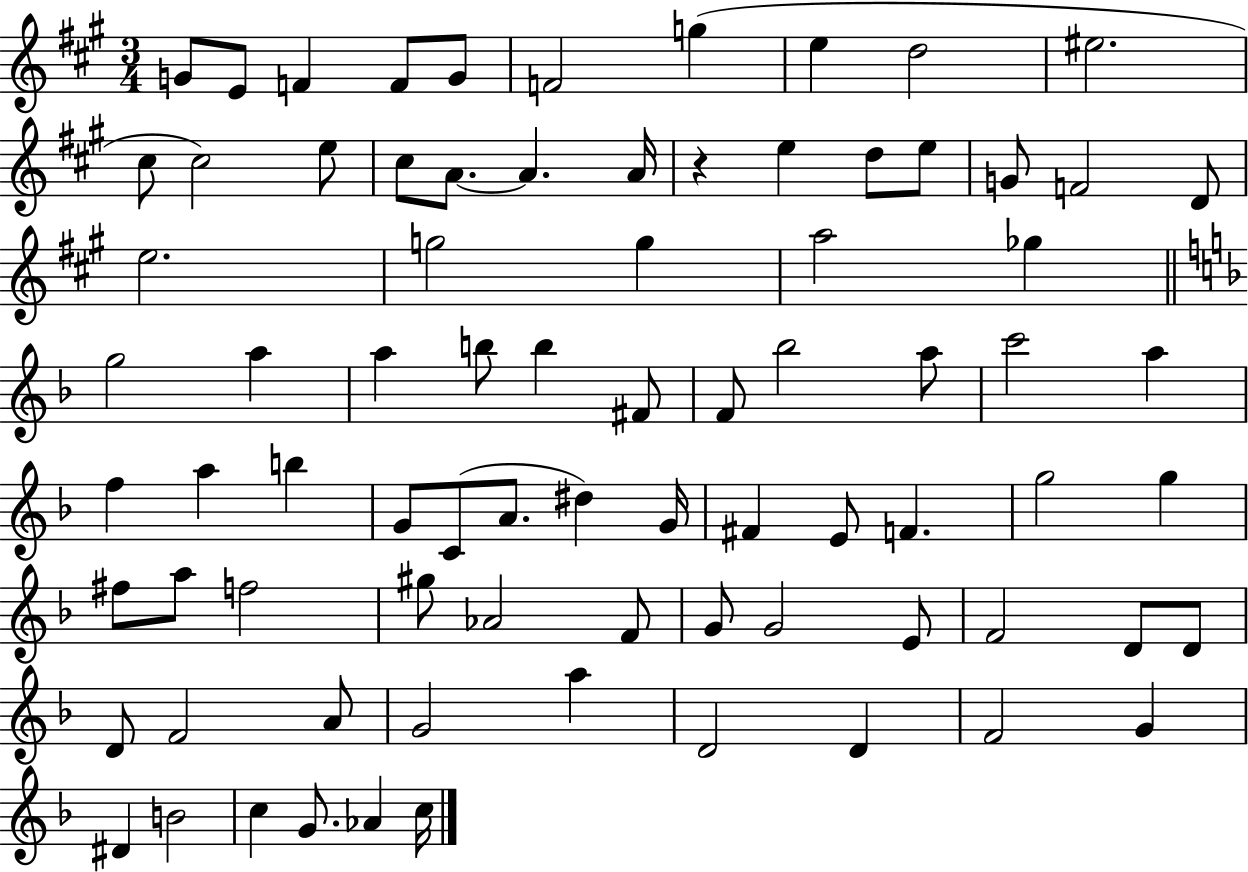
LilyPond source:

{
  \clef treble
  \numericTimeSignature
  \time 3/4
  \key a \major
  g'8 e'8 f'4 f'8 g'8 | f'2 g''4( | e''4 d''2 | eis''2. | \break cis''8 cis''2) e''8 | cis''8 a'8.~ a'4. a'16 | r4 e''4 d''8 e''8 | g'8 f'2 d'8 | \break e''2. | g''2 g''4 | a''2 ges''4 | \bar "||" \break \key f \major g''2 a''4 | a''4 b''8 b''4 fis'8 | f'8 bes''2 a''8 | c'''2 a''4 | \break f''4 a''4 b''4 | g'8 c'8( a'8. dis''4) g'16 | fis'4 e'8 f'4. | g''2 g''4 | \break fis''8 a''8 f''2 | gis''8 aes'2 f'8 | g'8 g'2 e'8 | f'2 d'8 d'8 | \break d'8 f'2 a'8 | g'2 a''4 | d'2 d'4 | f'2 g'4 | \break dis'4 b'2 | c''4 g'8. aes'4 c''16 | \bar "|."
}